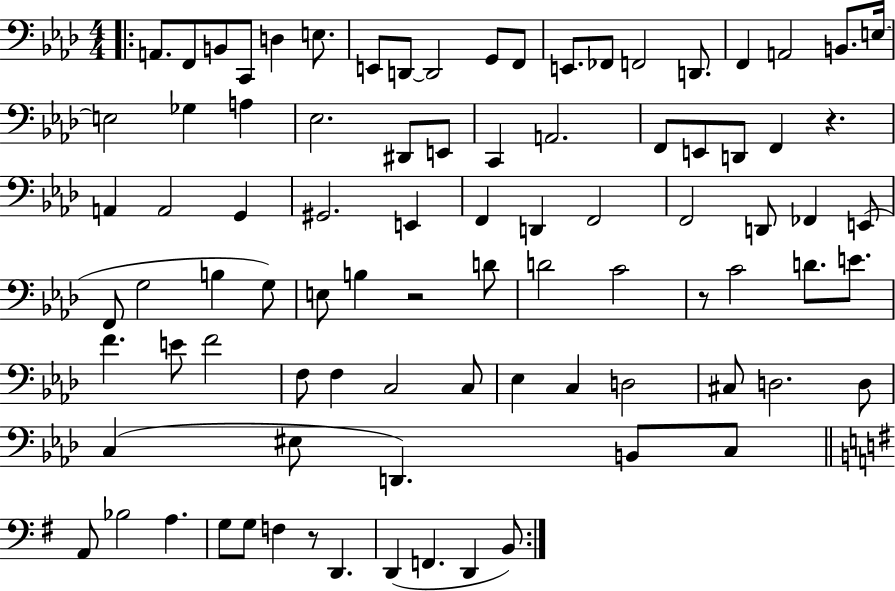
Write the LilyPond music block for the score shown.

{
  \clef bass
  \numericTimeSignature
  \time 4/4
  \key aes \major
  \repeat volta 2 { \bar ".|:" a,8. f,8 b,8 c,8 d4 e8. | e,8 d,8~ d,2 g,8 f,8 | e,8. fes,8 f,2 d,8. | f,4 a,2 b,8. e16~ | \break e2 ges4 a4 | ees2. dis,8 e,8 | c,4 a,2. | f,8 e,8 d,8 f,4 r4. | \break a,4 a,2 g,4 | gis,2. e,4 | f,4 d,4 f,2 | f,2 d,8 fes,4 e,8( | \break f,8 g2 b4 g8) | e8 b4 r2 d'8 | d'2 c'2 | r8 c'2 d'8. e'8. | \break f'4. e'8 f'2 | f8 f4 c2 c8 | ees4 c4 d2 | cis8 d2. d8 | \break c4( eis8 d,4.) b,8 c8 | \bar "||" \break \key g \major a,8 bes2 a4. | g8 g8 f4 r8 d,4. | d,4( f,4. d,4 b,8) | }
}